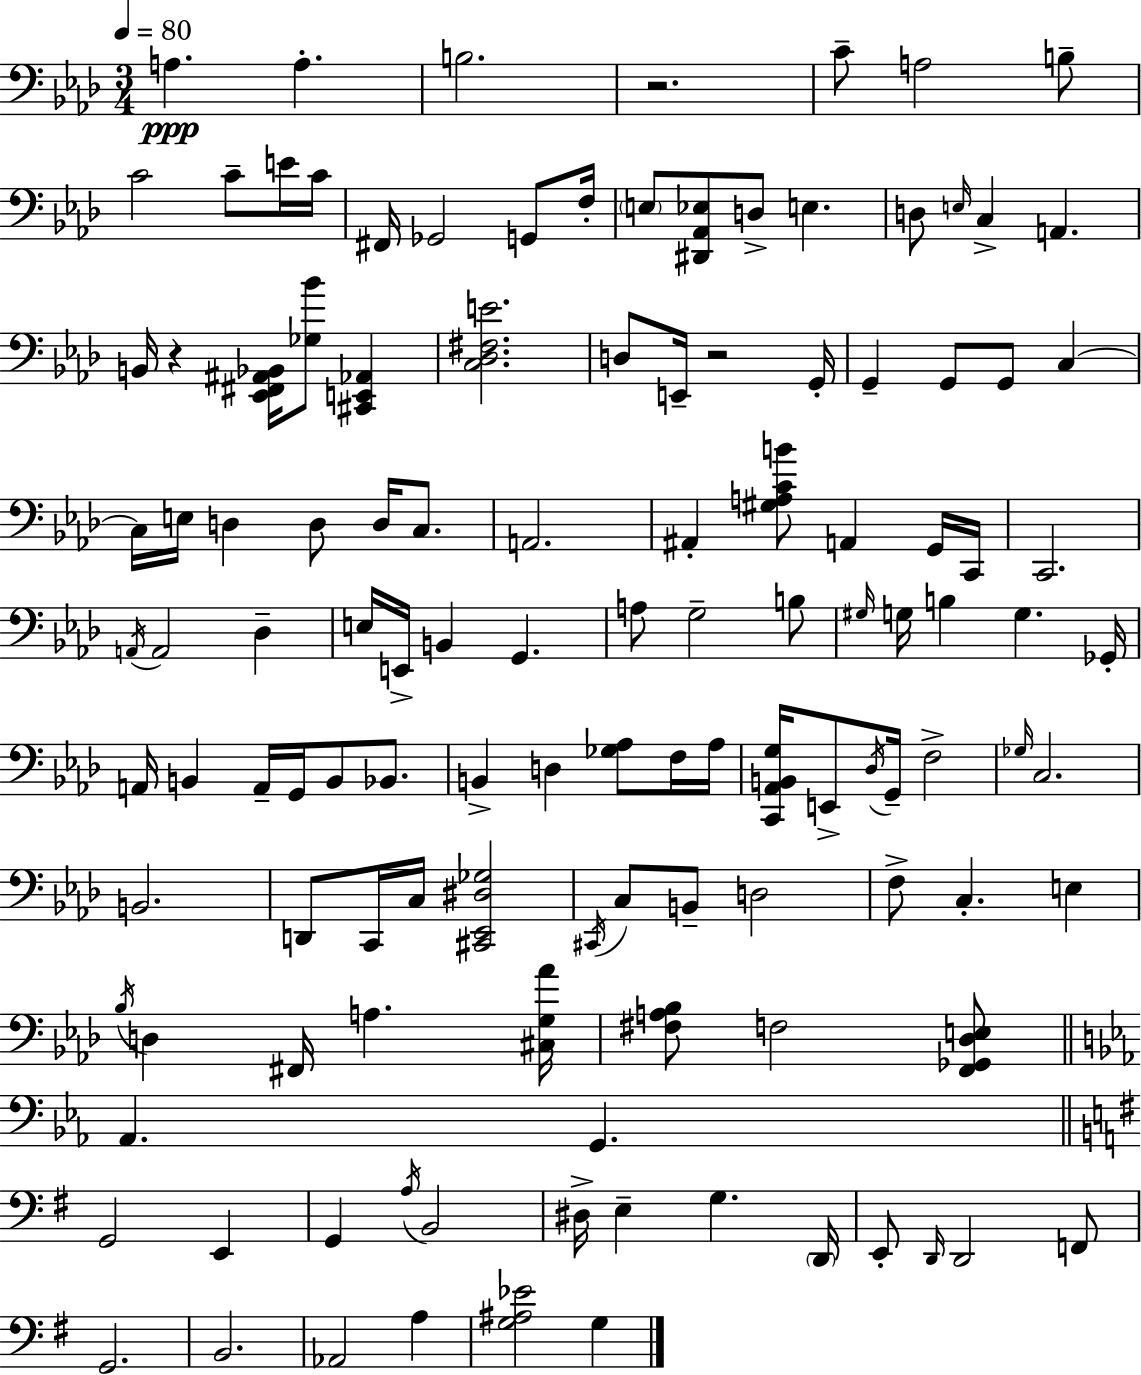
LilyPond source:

{
  \clef bass
  \numericTimeSignature
  \time 3/4
  \key f \minor
  \tempo 4 = 80
  a4.\ppp a4.-. | b2. | r2. | c'8-- a2 b8-- | \break c'2 c'8-- e'16 c'16 | fis,16 ges,2 g,8 f16-. | \parenthesize e8 <dis, aes, ees>8 d8-> e4. | d8 \grace { e16 } c4-> a,4. | \break b,16 r4 <ees, fis, ais, bes,>16 <ges bes'>8 <cis, e, aes,>4 | <c des fis e'>2. | d8 e,16-- r2 g,16-. | g,4-- g,8 g,8 c4~ | \break c16 e16 d4 d8 d16 c8. | a,2. | ais,4-. <gis a c' b'>8 a,4 g,16 c,16 | c,2. | \break \acciaccatura { a,16 } a,2 des4-- | e16 e,16-> b,4 g,4. | a8 g2-- b8 | \grace { gis16 } g16 b4 g4. ges,16-. | \break a,16 b,4 a,16-- g,16 b,8 bes,8. | b,4-> d4 <ges aes>8 f16 aes16 | <c, aes, b, g>16 e,8-> \acciaccatura { des16 } g,16-- f2-> | \grace { ges16 } c2. | \break b,2. | d,8 c,16 c16 <cis, ees, dis ges>2 | \acciaccatura { cis,16 } c8 b,8-- d2 | f8-> c4.-. e4 | \break \acciaccatura { bes16 } d4 fis,16 a4. <cis g aes'>16 | <fis a bes>8 f2 <f, ges, des e>8 | \bar "||" \break \key ees \major aes,4. g,4. | \bar "||" \break \key g \major g,2 e,4 | g,4 \acciaccatura { a16 } b,2 | dis16-> e4-- g4. \parenthesize d,16 | e,8-. \grace { d,16 } d,2 f,8 | \break g,2. | b,2. | aes,2 a4 | <g ais ees'>2 g4 | \break \bar "|."
}